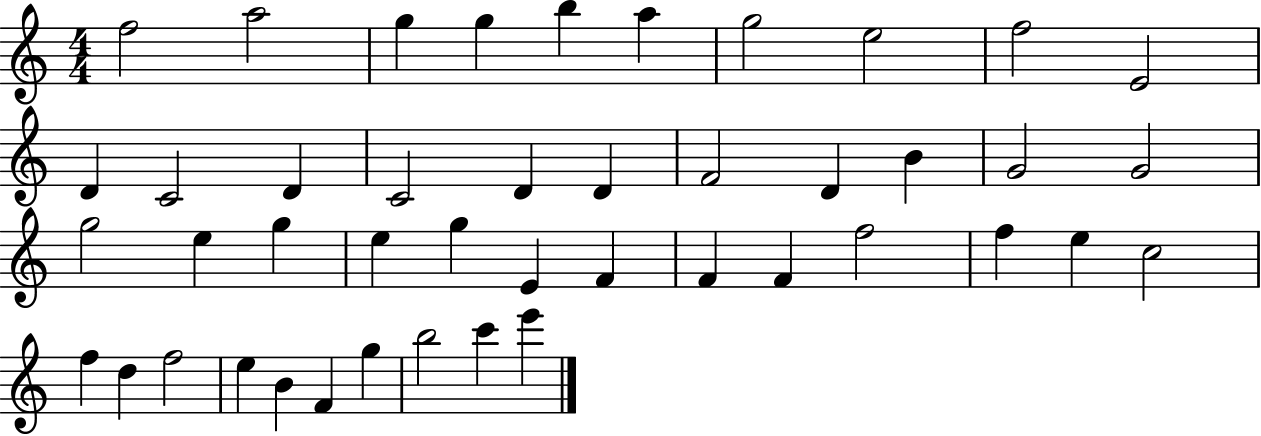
X:1
T:
M:4/4
L:1/8
K:C
f4 a4 | g2 g2 b2 a2 | g4 e4 | f4 E4 |
D2 C4 D2 | C4 D2 D2 | F4 D2 B2 | G4 G4 |
g4 e2 g2 | e2 g2 E2 F2 | F2 F2 f4 | f2 e2 c4 |
f2 d2 f4 | e2 B2 F2 g2 | b4 c'2 e'2 |]